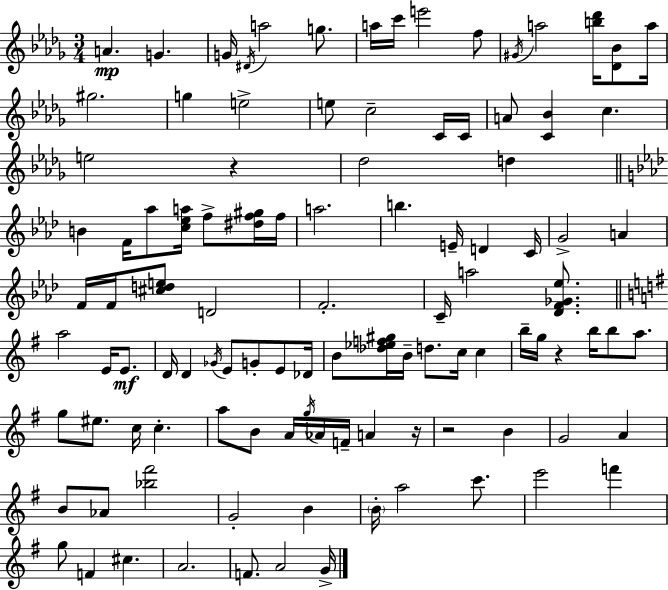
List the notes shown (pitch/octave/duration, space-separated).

A4/q. G4/q. G4/s {D#4/s} A5/h G5/e. A5/s C6/s E6/h F5/e {G#4/s} A5/h [B5,Db6]/s [Db4,Bb4]/e A5/s G#5/h. G5/q E5/h E5/e C5/h C4/s C4/s A4/e [C4,Bb4]/q C5/q. E5/h R/q Db5/h D5/q B4/q F4/s Ab5/e [C5,Eb5,A5]/s F5/e [D#5,F5,G#5]/s F5/s A5/h. B5/q. E4/s D4/q C4/s G4/h A4/q F4/s F4/s [C#5,D5,E5]/e D4/h F4/h. C4/s A5/h [Db4,F4,Gb4,Eb5]/e. A5/h E4/s E4/e. D4/s D4/q {Gb4/s} E4/e G4/e E4/e Db4/s B4/e [Db5,Eb5,F5,G#5]/s B4/s D5/e. C5/s C5/q B5/s G5/s R/q B5/s B5/e A5/e. G5/e E#5/e. C5/s C5/q. A5/e B4/e A4/s {G5/s} Ab4/s F4/s A4/q R/s R/h B4/q G4/h A4/q B4/e Ab4/e [Bb5,F#6]/h G4/h B4/q B4/s A5/h C6/e. E6/h F6/q G5/e F4/q C#5/q. A4/h. F4/e. A4/h G4/s